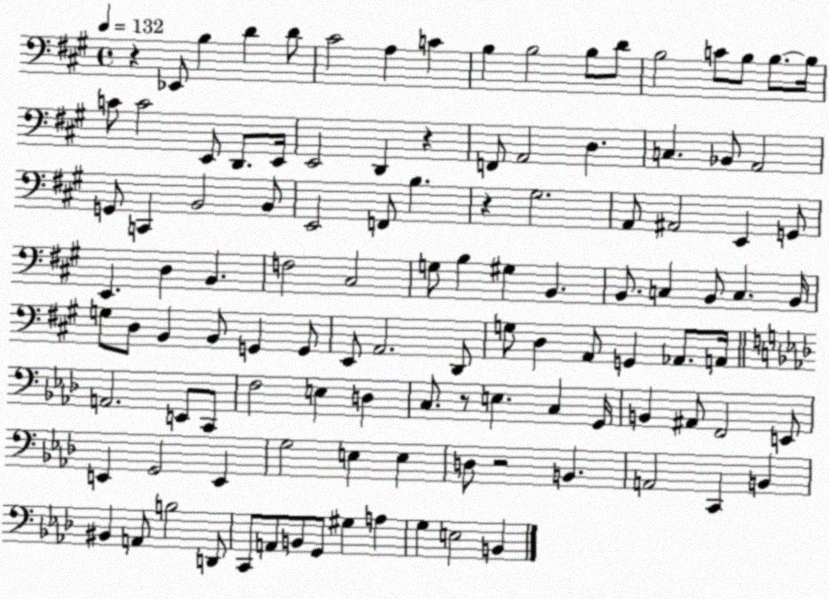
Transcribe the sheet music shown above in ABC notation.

X:1
T:
M:C
L:1/8
Q:1/4=132
K:A clef=bass
z2 _E,, B,2 D2 D | C4 A,2 =C2 | B,2 B,4 B, D | B,4 =C B, B,3/2- B,/2 |
=C =C4 E,, D,,3/2 E,,/2 | E,,4 D,,2 z2 | =F,, A,,4 D,3 | =C,3 _B,, A,,4 |
=G,, =C,,2 B,,4 B,, | E,,4 =F,, B,3 | z2 G,6 | A,, ^A,,4 E,,2 =G,, |
E,,3 D,2 B,,3 | =F,4 C,4 | =G, B,2 ^G,2 B,,3 | B,,3/2 =C,2 B,, =C,3 B,,/2 |
=G, D, B,,2 B,, =G,,2 =G,, | E,, A,,6 D,, | =G, D,2 A,, =G,,2 _A,,3/2 =A,,/2 ||
K:Ab clef=bass
=A,,6 =E,, C,, | F,4 =E,2 =D,2 | C,3/2 z =E,3 C,2 G,,/2 | =B,,2 ^A,, F,,4 =E,, |
=E,,2 G,,4 =E,,2 | G,4 =E,2 =E,2 | =D, z4 =B,,3 | =A,,4 C,,2 =B,,2 |
^B,,2 =A,, =B,4 =D,, | C,, =A,, =B,, G,, ^G,2 =A,2 | G,2 =E,4 =B,,2 |]